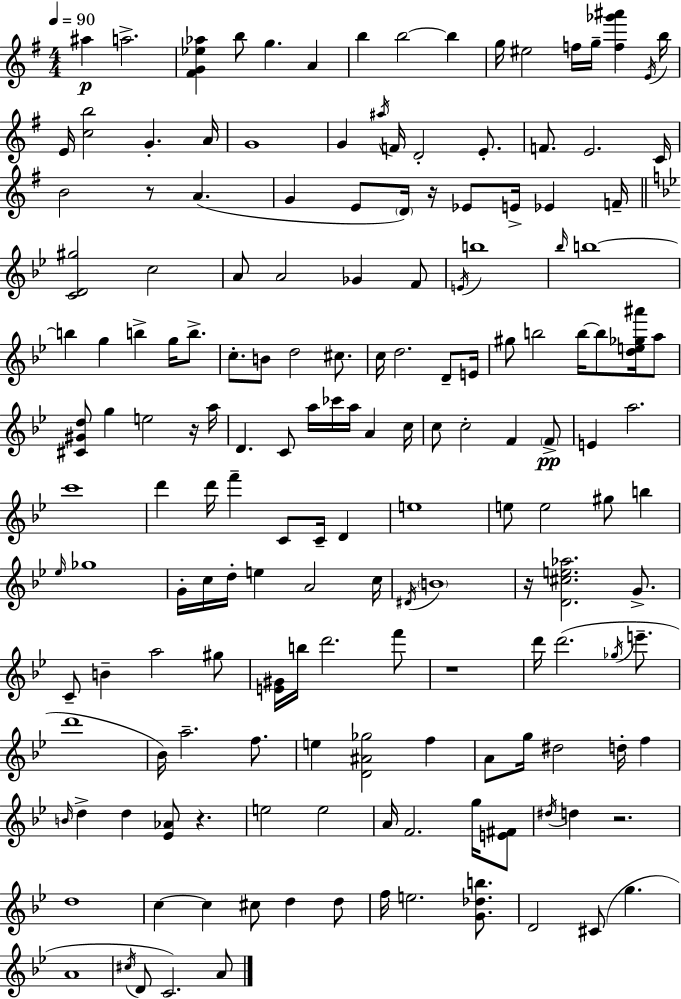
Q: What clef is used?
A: treble